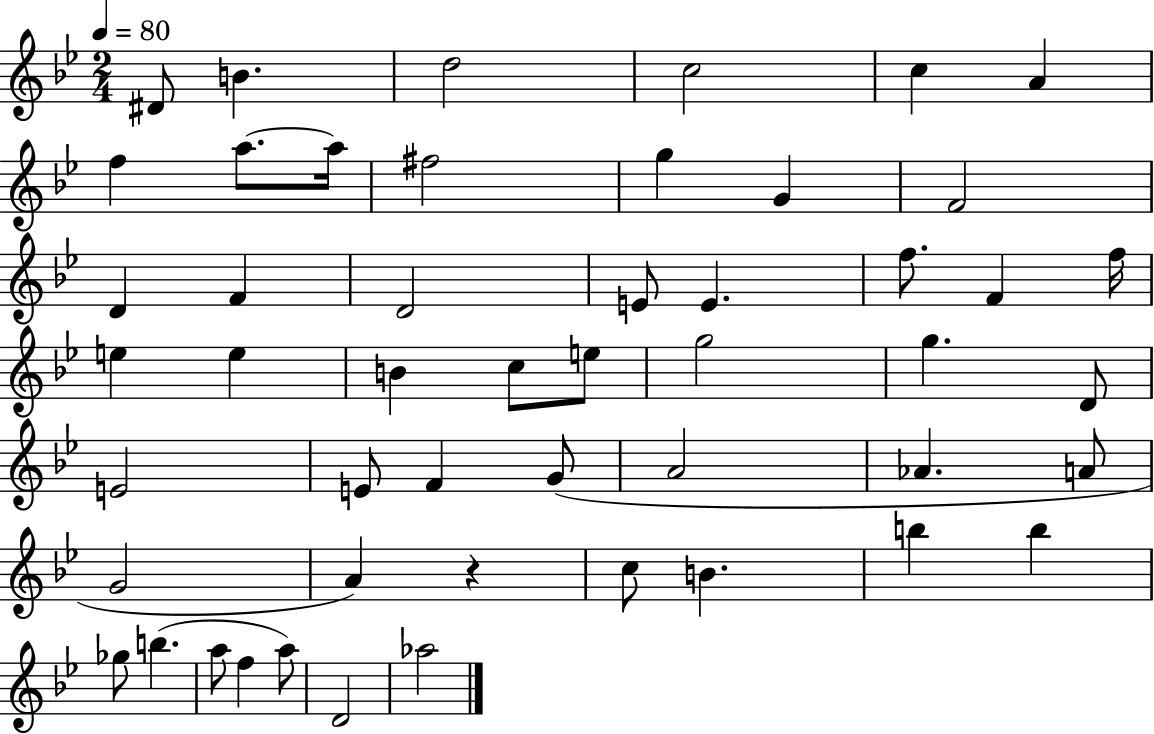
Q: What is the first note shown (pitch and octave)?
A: D#4